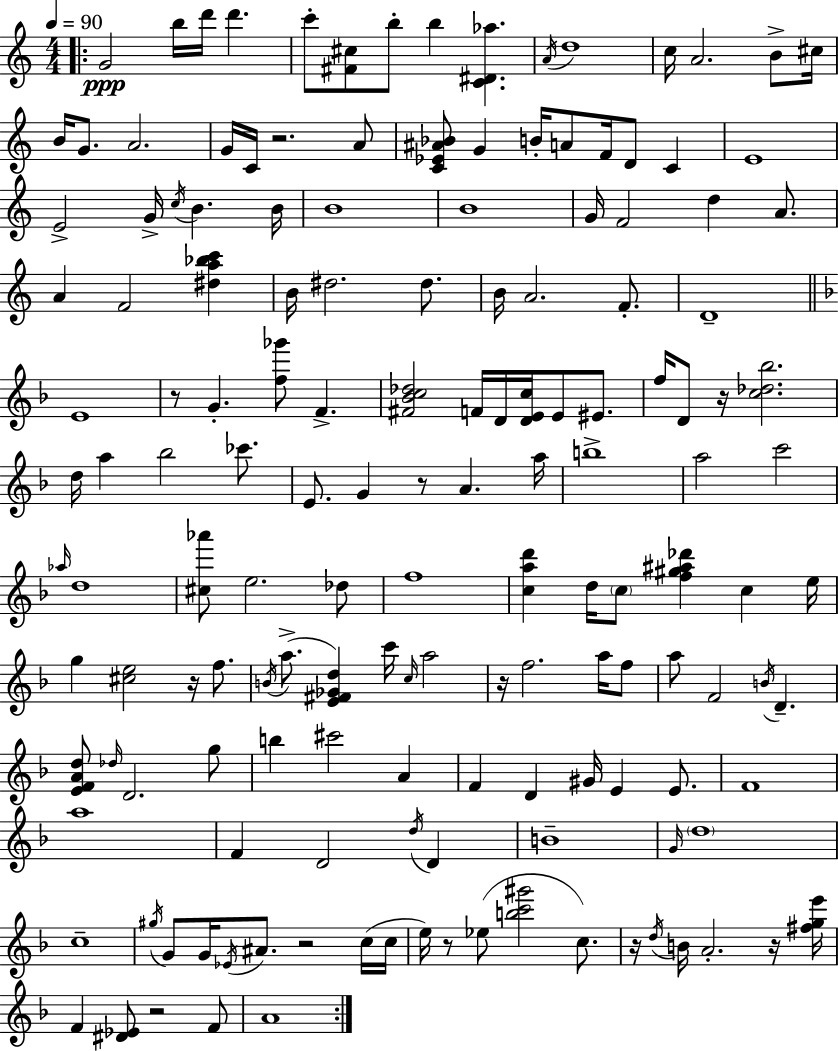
X:1
T:
M:4/4
L:1/8
Q:1/4=90
K:Am
|: !ppp!G4 b/2 d'/2 d'3 | .c' [^F^c] .b b2 [=C^D_a]3 | {/A/2} d8 | c/2 A6 !accent!B ^c/2 |
B/2 G3/2 A6 | G/2 C/2 z6 A | [C_E^A_B] G2 .=B/2 =A F/2 D C2 | E8 |
!accent!E4 !accent!G/2 {/c/2} B3 B/2 | B8 | B8 | G/2 F4 d2 A3/2 |
A2 F4 [^da_bc']2 | B/2 ^d6 ^d3/2 | B/2 A6 .F3/2 | !tenuto!D8 ||
K:Dm
E8 | z .G3 [f_g'] !accent!F3 | [^FBc_d]4 =F/2 =D/2 [=DEc]/2 E ^E3/2 | f/2 D z/2 [c_db]6 |
d/2 a2 b4 _c'3/2 | E3/2 G2 z A3 a/2 | !accent!=b8 | a4 c'4 |
{_a/2} d8 | [^c_a'] e6 _d | f8 | [cad']2 d/2 c [f^g^a_d']2 c2 e/2 |
g2 [^ce]4 z/2 f3/2 | {/=B/2} (!accent!a3/2 [E^F_Gd]2) c'/2 {c/2} a4 | z/2 f6 a/2 f | a F4 {/=B/2} !tenuto!D3 |
[EFAd] {_d/2} =D6 g | =b2 ^c'4 A2 | F2 D2 ^G/2 E2 E3/2 | F8 |
a8 | F2 D4 {/d/2} D2 | !tenuto!=B8 | {G/2} d8 |
!tenuto!c8 | {/^g/2} =G =G/2 {/_E/2} ^A3/2 z4 (c/2 c/2 | e/2) z (_e [=bc'^g']4 c3/2) | z/2 {/d/2} =B/2 .A6 z/2 [^fge']/2 |
F2 [^D_E] z4 F | A8 :|